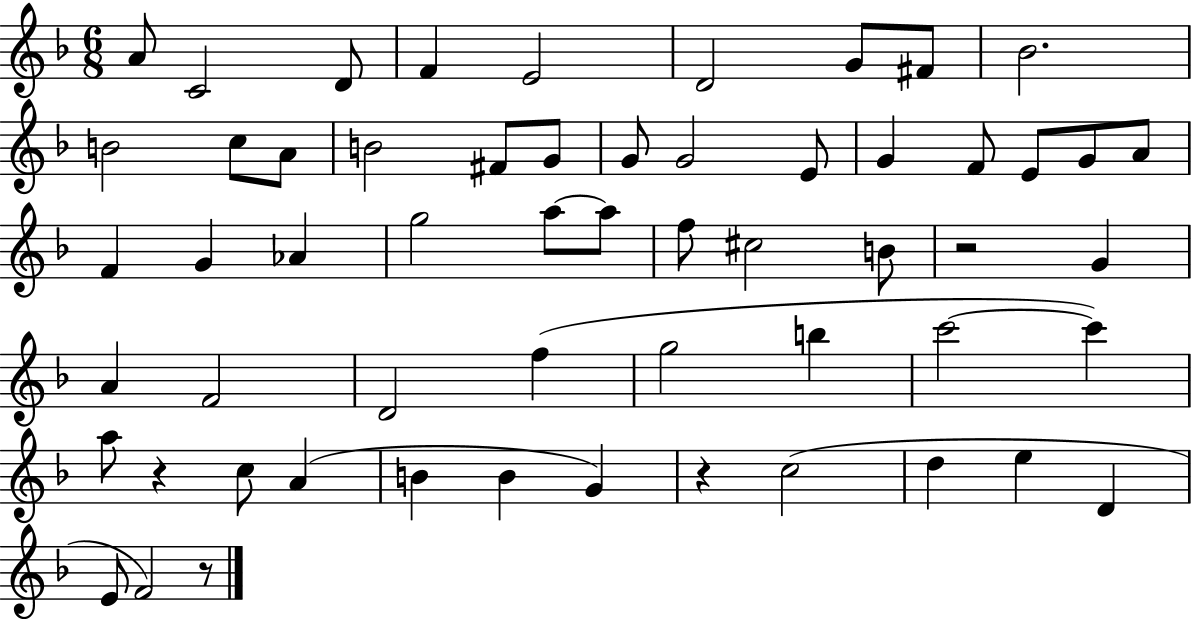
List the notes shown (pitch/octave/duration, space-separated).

A4/e C4/h D4/e F4/q E4/h D4/h G4/e F#4/e Bb4/h. B4/h C5/e A4/e B4/h F#4/e G4/e G4/e G4/h E4/e G4/q F4/e E4/e G4/e A4/e F4/q G4/q Ab4/q G5/h A5/e A5/e F5/e C#5/h B4/e R/h G4/q A4/q F4/h D4/h F5/q G5/h B5/q C6/h C6/q A5/e R/q C5/e A4/q B4/q B4/q G4/q R/q C5/h D5/q E5/q D4/q E4/e F4/h R/e